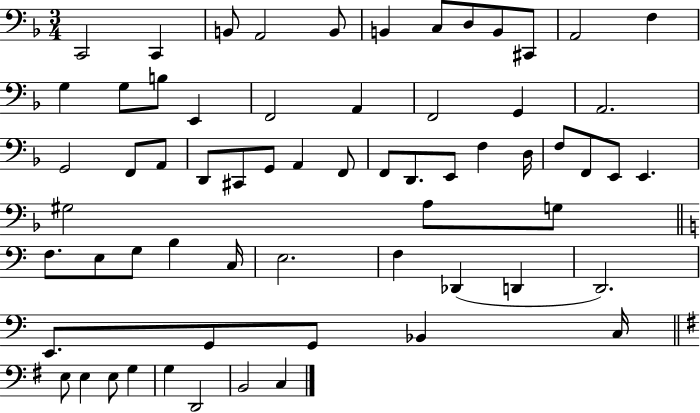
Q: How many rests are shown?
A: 0